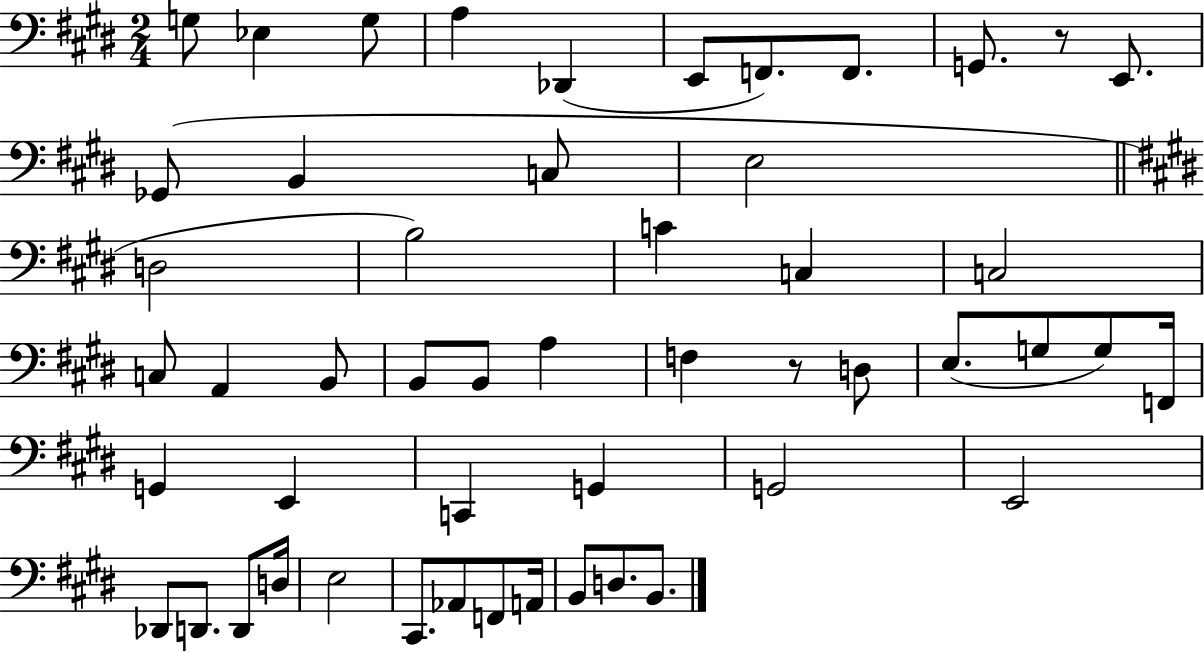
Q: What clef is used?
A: bass